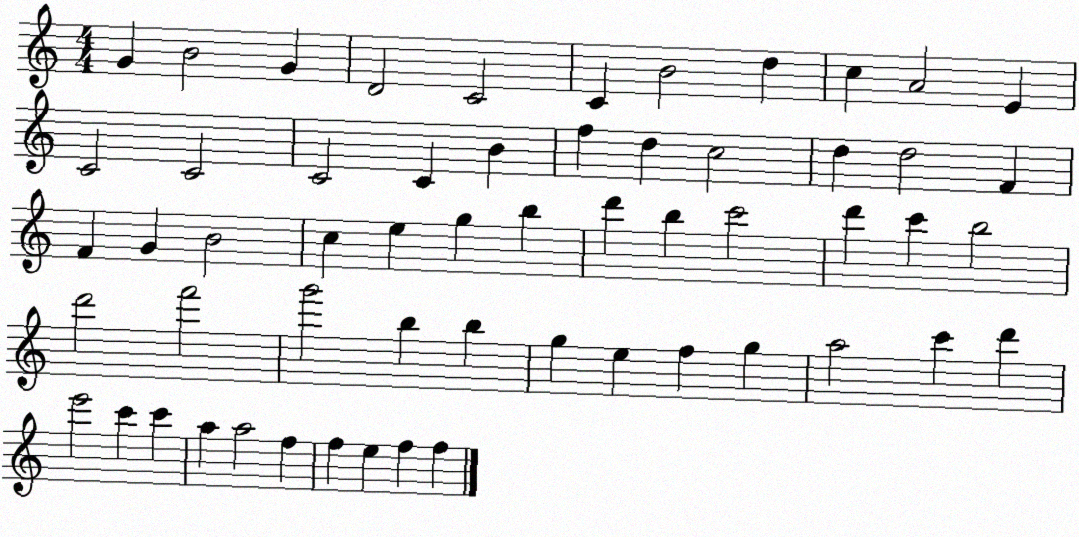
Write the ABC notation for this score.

X:1
T:
M:4/4
L:1/8
K:C
G2 B4 G2 | D4 C4 | C2 B4 d2 | c2 A4 E2 |
C4 C4 | C4 C2 B2 | f2 d2 c4 | d2 d4 F2 |
F2 G2 B4 | c2 e2 g2 b2 | d'2 b2 c'4 | d'2 c'2 b4 |
d'4 f'4 | g'4 b2 b2 | g2 e2 f2 g2 | a4 c'2 d'2 |
e'4 c'2 c'2 | a2 a4 f2 | f2 e2 f2 f2 |]